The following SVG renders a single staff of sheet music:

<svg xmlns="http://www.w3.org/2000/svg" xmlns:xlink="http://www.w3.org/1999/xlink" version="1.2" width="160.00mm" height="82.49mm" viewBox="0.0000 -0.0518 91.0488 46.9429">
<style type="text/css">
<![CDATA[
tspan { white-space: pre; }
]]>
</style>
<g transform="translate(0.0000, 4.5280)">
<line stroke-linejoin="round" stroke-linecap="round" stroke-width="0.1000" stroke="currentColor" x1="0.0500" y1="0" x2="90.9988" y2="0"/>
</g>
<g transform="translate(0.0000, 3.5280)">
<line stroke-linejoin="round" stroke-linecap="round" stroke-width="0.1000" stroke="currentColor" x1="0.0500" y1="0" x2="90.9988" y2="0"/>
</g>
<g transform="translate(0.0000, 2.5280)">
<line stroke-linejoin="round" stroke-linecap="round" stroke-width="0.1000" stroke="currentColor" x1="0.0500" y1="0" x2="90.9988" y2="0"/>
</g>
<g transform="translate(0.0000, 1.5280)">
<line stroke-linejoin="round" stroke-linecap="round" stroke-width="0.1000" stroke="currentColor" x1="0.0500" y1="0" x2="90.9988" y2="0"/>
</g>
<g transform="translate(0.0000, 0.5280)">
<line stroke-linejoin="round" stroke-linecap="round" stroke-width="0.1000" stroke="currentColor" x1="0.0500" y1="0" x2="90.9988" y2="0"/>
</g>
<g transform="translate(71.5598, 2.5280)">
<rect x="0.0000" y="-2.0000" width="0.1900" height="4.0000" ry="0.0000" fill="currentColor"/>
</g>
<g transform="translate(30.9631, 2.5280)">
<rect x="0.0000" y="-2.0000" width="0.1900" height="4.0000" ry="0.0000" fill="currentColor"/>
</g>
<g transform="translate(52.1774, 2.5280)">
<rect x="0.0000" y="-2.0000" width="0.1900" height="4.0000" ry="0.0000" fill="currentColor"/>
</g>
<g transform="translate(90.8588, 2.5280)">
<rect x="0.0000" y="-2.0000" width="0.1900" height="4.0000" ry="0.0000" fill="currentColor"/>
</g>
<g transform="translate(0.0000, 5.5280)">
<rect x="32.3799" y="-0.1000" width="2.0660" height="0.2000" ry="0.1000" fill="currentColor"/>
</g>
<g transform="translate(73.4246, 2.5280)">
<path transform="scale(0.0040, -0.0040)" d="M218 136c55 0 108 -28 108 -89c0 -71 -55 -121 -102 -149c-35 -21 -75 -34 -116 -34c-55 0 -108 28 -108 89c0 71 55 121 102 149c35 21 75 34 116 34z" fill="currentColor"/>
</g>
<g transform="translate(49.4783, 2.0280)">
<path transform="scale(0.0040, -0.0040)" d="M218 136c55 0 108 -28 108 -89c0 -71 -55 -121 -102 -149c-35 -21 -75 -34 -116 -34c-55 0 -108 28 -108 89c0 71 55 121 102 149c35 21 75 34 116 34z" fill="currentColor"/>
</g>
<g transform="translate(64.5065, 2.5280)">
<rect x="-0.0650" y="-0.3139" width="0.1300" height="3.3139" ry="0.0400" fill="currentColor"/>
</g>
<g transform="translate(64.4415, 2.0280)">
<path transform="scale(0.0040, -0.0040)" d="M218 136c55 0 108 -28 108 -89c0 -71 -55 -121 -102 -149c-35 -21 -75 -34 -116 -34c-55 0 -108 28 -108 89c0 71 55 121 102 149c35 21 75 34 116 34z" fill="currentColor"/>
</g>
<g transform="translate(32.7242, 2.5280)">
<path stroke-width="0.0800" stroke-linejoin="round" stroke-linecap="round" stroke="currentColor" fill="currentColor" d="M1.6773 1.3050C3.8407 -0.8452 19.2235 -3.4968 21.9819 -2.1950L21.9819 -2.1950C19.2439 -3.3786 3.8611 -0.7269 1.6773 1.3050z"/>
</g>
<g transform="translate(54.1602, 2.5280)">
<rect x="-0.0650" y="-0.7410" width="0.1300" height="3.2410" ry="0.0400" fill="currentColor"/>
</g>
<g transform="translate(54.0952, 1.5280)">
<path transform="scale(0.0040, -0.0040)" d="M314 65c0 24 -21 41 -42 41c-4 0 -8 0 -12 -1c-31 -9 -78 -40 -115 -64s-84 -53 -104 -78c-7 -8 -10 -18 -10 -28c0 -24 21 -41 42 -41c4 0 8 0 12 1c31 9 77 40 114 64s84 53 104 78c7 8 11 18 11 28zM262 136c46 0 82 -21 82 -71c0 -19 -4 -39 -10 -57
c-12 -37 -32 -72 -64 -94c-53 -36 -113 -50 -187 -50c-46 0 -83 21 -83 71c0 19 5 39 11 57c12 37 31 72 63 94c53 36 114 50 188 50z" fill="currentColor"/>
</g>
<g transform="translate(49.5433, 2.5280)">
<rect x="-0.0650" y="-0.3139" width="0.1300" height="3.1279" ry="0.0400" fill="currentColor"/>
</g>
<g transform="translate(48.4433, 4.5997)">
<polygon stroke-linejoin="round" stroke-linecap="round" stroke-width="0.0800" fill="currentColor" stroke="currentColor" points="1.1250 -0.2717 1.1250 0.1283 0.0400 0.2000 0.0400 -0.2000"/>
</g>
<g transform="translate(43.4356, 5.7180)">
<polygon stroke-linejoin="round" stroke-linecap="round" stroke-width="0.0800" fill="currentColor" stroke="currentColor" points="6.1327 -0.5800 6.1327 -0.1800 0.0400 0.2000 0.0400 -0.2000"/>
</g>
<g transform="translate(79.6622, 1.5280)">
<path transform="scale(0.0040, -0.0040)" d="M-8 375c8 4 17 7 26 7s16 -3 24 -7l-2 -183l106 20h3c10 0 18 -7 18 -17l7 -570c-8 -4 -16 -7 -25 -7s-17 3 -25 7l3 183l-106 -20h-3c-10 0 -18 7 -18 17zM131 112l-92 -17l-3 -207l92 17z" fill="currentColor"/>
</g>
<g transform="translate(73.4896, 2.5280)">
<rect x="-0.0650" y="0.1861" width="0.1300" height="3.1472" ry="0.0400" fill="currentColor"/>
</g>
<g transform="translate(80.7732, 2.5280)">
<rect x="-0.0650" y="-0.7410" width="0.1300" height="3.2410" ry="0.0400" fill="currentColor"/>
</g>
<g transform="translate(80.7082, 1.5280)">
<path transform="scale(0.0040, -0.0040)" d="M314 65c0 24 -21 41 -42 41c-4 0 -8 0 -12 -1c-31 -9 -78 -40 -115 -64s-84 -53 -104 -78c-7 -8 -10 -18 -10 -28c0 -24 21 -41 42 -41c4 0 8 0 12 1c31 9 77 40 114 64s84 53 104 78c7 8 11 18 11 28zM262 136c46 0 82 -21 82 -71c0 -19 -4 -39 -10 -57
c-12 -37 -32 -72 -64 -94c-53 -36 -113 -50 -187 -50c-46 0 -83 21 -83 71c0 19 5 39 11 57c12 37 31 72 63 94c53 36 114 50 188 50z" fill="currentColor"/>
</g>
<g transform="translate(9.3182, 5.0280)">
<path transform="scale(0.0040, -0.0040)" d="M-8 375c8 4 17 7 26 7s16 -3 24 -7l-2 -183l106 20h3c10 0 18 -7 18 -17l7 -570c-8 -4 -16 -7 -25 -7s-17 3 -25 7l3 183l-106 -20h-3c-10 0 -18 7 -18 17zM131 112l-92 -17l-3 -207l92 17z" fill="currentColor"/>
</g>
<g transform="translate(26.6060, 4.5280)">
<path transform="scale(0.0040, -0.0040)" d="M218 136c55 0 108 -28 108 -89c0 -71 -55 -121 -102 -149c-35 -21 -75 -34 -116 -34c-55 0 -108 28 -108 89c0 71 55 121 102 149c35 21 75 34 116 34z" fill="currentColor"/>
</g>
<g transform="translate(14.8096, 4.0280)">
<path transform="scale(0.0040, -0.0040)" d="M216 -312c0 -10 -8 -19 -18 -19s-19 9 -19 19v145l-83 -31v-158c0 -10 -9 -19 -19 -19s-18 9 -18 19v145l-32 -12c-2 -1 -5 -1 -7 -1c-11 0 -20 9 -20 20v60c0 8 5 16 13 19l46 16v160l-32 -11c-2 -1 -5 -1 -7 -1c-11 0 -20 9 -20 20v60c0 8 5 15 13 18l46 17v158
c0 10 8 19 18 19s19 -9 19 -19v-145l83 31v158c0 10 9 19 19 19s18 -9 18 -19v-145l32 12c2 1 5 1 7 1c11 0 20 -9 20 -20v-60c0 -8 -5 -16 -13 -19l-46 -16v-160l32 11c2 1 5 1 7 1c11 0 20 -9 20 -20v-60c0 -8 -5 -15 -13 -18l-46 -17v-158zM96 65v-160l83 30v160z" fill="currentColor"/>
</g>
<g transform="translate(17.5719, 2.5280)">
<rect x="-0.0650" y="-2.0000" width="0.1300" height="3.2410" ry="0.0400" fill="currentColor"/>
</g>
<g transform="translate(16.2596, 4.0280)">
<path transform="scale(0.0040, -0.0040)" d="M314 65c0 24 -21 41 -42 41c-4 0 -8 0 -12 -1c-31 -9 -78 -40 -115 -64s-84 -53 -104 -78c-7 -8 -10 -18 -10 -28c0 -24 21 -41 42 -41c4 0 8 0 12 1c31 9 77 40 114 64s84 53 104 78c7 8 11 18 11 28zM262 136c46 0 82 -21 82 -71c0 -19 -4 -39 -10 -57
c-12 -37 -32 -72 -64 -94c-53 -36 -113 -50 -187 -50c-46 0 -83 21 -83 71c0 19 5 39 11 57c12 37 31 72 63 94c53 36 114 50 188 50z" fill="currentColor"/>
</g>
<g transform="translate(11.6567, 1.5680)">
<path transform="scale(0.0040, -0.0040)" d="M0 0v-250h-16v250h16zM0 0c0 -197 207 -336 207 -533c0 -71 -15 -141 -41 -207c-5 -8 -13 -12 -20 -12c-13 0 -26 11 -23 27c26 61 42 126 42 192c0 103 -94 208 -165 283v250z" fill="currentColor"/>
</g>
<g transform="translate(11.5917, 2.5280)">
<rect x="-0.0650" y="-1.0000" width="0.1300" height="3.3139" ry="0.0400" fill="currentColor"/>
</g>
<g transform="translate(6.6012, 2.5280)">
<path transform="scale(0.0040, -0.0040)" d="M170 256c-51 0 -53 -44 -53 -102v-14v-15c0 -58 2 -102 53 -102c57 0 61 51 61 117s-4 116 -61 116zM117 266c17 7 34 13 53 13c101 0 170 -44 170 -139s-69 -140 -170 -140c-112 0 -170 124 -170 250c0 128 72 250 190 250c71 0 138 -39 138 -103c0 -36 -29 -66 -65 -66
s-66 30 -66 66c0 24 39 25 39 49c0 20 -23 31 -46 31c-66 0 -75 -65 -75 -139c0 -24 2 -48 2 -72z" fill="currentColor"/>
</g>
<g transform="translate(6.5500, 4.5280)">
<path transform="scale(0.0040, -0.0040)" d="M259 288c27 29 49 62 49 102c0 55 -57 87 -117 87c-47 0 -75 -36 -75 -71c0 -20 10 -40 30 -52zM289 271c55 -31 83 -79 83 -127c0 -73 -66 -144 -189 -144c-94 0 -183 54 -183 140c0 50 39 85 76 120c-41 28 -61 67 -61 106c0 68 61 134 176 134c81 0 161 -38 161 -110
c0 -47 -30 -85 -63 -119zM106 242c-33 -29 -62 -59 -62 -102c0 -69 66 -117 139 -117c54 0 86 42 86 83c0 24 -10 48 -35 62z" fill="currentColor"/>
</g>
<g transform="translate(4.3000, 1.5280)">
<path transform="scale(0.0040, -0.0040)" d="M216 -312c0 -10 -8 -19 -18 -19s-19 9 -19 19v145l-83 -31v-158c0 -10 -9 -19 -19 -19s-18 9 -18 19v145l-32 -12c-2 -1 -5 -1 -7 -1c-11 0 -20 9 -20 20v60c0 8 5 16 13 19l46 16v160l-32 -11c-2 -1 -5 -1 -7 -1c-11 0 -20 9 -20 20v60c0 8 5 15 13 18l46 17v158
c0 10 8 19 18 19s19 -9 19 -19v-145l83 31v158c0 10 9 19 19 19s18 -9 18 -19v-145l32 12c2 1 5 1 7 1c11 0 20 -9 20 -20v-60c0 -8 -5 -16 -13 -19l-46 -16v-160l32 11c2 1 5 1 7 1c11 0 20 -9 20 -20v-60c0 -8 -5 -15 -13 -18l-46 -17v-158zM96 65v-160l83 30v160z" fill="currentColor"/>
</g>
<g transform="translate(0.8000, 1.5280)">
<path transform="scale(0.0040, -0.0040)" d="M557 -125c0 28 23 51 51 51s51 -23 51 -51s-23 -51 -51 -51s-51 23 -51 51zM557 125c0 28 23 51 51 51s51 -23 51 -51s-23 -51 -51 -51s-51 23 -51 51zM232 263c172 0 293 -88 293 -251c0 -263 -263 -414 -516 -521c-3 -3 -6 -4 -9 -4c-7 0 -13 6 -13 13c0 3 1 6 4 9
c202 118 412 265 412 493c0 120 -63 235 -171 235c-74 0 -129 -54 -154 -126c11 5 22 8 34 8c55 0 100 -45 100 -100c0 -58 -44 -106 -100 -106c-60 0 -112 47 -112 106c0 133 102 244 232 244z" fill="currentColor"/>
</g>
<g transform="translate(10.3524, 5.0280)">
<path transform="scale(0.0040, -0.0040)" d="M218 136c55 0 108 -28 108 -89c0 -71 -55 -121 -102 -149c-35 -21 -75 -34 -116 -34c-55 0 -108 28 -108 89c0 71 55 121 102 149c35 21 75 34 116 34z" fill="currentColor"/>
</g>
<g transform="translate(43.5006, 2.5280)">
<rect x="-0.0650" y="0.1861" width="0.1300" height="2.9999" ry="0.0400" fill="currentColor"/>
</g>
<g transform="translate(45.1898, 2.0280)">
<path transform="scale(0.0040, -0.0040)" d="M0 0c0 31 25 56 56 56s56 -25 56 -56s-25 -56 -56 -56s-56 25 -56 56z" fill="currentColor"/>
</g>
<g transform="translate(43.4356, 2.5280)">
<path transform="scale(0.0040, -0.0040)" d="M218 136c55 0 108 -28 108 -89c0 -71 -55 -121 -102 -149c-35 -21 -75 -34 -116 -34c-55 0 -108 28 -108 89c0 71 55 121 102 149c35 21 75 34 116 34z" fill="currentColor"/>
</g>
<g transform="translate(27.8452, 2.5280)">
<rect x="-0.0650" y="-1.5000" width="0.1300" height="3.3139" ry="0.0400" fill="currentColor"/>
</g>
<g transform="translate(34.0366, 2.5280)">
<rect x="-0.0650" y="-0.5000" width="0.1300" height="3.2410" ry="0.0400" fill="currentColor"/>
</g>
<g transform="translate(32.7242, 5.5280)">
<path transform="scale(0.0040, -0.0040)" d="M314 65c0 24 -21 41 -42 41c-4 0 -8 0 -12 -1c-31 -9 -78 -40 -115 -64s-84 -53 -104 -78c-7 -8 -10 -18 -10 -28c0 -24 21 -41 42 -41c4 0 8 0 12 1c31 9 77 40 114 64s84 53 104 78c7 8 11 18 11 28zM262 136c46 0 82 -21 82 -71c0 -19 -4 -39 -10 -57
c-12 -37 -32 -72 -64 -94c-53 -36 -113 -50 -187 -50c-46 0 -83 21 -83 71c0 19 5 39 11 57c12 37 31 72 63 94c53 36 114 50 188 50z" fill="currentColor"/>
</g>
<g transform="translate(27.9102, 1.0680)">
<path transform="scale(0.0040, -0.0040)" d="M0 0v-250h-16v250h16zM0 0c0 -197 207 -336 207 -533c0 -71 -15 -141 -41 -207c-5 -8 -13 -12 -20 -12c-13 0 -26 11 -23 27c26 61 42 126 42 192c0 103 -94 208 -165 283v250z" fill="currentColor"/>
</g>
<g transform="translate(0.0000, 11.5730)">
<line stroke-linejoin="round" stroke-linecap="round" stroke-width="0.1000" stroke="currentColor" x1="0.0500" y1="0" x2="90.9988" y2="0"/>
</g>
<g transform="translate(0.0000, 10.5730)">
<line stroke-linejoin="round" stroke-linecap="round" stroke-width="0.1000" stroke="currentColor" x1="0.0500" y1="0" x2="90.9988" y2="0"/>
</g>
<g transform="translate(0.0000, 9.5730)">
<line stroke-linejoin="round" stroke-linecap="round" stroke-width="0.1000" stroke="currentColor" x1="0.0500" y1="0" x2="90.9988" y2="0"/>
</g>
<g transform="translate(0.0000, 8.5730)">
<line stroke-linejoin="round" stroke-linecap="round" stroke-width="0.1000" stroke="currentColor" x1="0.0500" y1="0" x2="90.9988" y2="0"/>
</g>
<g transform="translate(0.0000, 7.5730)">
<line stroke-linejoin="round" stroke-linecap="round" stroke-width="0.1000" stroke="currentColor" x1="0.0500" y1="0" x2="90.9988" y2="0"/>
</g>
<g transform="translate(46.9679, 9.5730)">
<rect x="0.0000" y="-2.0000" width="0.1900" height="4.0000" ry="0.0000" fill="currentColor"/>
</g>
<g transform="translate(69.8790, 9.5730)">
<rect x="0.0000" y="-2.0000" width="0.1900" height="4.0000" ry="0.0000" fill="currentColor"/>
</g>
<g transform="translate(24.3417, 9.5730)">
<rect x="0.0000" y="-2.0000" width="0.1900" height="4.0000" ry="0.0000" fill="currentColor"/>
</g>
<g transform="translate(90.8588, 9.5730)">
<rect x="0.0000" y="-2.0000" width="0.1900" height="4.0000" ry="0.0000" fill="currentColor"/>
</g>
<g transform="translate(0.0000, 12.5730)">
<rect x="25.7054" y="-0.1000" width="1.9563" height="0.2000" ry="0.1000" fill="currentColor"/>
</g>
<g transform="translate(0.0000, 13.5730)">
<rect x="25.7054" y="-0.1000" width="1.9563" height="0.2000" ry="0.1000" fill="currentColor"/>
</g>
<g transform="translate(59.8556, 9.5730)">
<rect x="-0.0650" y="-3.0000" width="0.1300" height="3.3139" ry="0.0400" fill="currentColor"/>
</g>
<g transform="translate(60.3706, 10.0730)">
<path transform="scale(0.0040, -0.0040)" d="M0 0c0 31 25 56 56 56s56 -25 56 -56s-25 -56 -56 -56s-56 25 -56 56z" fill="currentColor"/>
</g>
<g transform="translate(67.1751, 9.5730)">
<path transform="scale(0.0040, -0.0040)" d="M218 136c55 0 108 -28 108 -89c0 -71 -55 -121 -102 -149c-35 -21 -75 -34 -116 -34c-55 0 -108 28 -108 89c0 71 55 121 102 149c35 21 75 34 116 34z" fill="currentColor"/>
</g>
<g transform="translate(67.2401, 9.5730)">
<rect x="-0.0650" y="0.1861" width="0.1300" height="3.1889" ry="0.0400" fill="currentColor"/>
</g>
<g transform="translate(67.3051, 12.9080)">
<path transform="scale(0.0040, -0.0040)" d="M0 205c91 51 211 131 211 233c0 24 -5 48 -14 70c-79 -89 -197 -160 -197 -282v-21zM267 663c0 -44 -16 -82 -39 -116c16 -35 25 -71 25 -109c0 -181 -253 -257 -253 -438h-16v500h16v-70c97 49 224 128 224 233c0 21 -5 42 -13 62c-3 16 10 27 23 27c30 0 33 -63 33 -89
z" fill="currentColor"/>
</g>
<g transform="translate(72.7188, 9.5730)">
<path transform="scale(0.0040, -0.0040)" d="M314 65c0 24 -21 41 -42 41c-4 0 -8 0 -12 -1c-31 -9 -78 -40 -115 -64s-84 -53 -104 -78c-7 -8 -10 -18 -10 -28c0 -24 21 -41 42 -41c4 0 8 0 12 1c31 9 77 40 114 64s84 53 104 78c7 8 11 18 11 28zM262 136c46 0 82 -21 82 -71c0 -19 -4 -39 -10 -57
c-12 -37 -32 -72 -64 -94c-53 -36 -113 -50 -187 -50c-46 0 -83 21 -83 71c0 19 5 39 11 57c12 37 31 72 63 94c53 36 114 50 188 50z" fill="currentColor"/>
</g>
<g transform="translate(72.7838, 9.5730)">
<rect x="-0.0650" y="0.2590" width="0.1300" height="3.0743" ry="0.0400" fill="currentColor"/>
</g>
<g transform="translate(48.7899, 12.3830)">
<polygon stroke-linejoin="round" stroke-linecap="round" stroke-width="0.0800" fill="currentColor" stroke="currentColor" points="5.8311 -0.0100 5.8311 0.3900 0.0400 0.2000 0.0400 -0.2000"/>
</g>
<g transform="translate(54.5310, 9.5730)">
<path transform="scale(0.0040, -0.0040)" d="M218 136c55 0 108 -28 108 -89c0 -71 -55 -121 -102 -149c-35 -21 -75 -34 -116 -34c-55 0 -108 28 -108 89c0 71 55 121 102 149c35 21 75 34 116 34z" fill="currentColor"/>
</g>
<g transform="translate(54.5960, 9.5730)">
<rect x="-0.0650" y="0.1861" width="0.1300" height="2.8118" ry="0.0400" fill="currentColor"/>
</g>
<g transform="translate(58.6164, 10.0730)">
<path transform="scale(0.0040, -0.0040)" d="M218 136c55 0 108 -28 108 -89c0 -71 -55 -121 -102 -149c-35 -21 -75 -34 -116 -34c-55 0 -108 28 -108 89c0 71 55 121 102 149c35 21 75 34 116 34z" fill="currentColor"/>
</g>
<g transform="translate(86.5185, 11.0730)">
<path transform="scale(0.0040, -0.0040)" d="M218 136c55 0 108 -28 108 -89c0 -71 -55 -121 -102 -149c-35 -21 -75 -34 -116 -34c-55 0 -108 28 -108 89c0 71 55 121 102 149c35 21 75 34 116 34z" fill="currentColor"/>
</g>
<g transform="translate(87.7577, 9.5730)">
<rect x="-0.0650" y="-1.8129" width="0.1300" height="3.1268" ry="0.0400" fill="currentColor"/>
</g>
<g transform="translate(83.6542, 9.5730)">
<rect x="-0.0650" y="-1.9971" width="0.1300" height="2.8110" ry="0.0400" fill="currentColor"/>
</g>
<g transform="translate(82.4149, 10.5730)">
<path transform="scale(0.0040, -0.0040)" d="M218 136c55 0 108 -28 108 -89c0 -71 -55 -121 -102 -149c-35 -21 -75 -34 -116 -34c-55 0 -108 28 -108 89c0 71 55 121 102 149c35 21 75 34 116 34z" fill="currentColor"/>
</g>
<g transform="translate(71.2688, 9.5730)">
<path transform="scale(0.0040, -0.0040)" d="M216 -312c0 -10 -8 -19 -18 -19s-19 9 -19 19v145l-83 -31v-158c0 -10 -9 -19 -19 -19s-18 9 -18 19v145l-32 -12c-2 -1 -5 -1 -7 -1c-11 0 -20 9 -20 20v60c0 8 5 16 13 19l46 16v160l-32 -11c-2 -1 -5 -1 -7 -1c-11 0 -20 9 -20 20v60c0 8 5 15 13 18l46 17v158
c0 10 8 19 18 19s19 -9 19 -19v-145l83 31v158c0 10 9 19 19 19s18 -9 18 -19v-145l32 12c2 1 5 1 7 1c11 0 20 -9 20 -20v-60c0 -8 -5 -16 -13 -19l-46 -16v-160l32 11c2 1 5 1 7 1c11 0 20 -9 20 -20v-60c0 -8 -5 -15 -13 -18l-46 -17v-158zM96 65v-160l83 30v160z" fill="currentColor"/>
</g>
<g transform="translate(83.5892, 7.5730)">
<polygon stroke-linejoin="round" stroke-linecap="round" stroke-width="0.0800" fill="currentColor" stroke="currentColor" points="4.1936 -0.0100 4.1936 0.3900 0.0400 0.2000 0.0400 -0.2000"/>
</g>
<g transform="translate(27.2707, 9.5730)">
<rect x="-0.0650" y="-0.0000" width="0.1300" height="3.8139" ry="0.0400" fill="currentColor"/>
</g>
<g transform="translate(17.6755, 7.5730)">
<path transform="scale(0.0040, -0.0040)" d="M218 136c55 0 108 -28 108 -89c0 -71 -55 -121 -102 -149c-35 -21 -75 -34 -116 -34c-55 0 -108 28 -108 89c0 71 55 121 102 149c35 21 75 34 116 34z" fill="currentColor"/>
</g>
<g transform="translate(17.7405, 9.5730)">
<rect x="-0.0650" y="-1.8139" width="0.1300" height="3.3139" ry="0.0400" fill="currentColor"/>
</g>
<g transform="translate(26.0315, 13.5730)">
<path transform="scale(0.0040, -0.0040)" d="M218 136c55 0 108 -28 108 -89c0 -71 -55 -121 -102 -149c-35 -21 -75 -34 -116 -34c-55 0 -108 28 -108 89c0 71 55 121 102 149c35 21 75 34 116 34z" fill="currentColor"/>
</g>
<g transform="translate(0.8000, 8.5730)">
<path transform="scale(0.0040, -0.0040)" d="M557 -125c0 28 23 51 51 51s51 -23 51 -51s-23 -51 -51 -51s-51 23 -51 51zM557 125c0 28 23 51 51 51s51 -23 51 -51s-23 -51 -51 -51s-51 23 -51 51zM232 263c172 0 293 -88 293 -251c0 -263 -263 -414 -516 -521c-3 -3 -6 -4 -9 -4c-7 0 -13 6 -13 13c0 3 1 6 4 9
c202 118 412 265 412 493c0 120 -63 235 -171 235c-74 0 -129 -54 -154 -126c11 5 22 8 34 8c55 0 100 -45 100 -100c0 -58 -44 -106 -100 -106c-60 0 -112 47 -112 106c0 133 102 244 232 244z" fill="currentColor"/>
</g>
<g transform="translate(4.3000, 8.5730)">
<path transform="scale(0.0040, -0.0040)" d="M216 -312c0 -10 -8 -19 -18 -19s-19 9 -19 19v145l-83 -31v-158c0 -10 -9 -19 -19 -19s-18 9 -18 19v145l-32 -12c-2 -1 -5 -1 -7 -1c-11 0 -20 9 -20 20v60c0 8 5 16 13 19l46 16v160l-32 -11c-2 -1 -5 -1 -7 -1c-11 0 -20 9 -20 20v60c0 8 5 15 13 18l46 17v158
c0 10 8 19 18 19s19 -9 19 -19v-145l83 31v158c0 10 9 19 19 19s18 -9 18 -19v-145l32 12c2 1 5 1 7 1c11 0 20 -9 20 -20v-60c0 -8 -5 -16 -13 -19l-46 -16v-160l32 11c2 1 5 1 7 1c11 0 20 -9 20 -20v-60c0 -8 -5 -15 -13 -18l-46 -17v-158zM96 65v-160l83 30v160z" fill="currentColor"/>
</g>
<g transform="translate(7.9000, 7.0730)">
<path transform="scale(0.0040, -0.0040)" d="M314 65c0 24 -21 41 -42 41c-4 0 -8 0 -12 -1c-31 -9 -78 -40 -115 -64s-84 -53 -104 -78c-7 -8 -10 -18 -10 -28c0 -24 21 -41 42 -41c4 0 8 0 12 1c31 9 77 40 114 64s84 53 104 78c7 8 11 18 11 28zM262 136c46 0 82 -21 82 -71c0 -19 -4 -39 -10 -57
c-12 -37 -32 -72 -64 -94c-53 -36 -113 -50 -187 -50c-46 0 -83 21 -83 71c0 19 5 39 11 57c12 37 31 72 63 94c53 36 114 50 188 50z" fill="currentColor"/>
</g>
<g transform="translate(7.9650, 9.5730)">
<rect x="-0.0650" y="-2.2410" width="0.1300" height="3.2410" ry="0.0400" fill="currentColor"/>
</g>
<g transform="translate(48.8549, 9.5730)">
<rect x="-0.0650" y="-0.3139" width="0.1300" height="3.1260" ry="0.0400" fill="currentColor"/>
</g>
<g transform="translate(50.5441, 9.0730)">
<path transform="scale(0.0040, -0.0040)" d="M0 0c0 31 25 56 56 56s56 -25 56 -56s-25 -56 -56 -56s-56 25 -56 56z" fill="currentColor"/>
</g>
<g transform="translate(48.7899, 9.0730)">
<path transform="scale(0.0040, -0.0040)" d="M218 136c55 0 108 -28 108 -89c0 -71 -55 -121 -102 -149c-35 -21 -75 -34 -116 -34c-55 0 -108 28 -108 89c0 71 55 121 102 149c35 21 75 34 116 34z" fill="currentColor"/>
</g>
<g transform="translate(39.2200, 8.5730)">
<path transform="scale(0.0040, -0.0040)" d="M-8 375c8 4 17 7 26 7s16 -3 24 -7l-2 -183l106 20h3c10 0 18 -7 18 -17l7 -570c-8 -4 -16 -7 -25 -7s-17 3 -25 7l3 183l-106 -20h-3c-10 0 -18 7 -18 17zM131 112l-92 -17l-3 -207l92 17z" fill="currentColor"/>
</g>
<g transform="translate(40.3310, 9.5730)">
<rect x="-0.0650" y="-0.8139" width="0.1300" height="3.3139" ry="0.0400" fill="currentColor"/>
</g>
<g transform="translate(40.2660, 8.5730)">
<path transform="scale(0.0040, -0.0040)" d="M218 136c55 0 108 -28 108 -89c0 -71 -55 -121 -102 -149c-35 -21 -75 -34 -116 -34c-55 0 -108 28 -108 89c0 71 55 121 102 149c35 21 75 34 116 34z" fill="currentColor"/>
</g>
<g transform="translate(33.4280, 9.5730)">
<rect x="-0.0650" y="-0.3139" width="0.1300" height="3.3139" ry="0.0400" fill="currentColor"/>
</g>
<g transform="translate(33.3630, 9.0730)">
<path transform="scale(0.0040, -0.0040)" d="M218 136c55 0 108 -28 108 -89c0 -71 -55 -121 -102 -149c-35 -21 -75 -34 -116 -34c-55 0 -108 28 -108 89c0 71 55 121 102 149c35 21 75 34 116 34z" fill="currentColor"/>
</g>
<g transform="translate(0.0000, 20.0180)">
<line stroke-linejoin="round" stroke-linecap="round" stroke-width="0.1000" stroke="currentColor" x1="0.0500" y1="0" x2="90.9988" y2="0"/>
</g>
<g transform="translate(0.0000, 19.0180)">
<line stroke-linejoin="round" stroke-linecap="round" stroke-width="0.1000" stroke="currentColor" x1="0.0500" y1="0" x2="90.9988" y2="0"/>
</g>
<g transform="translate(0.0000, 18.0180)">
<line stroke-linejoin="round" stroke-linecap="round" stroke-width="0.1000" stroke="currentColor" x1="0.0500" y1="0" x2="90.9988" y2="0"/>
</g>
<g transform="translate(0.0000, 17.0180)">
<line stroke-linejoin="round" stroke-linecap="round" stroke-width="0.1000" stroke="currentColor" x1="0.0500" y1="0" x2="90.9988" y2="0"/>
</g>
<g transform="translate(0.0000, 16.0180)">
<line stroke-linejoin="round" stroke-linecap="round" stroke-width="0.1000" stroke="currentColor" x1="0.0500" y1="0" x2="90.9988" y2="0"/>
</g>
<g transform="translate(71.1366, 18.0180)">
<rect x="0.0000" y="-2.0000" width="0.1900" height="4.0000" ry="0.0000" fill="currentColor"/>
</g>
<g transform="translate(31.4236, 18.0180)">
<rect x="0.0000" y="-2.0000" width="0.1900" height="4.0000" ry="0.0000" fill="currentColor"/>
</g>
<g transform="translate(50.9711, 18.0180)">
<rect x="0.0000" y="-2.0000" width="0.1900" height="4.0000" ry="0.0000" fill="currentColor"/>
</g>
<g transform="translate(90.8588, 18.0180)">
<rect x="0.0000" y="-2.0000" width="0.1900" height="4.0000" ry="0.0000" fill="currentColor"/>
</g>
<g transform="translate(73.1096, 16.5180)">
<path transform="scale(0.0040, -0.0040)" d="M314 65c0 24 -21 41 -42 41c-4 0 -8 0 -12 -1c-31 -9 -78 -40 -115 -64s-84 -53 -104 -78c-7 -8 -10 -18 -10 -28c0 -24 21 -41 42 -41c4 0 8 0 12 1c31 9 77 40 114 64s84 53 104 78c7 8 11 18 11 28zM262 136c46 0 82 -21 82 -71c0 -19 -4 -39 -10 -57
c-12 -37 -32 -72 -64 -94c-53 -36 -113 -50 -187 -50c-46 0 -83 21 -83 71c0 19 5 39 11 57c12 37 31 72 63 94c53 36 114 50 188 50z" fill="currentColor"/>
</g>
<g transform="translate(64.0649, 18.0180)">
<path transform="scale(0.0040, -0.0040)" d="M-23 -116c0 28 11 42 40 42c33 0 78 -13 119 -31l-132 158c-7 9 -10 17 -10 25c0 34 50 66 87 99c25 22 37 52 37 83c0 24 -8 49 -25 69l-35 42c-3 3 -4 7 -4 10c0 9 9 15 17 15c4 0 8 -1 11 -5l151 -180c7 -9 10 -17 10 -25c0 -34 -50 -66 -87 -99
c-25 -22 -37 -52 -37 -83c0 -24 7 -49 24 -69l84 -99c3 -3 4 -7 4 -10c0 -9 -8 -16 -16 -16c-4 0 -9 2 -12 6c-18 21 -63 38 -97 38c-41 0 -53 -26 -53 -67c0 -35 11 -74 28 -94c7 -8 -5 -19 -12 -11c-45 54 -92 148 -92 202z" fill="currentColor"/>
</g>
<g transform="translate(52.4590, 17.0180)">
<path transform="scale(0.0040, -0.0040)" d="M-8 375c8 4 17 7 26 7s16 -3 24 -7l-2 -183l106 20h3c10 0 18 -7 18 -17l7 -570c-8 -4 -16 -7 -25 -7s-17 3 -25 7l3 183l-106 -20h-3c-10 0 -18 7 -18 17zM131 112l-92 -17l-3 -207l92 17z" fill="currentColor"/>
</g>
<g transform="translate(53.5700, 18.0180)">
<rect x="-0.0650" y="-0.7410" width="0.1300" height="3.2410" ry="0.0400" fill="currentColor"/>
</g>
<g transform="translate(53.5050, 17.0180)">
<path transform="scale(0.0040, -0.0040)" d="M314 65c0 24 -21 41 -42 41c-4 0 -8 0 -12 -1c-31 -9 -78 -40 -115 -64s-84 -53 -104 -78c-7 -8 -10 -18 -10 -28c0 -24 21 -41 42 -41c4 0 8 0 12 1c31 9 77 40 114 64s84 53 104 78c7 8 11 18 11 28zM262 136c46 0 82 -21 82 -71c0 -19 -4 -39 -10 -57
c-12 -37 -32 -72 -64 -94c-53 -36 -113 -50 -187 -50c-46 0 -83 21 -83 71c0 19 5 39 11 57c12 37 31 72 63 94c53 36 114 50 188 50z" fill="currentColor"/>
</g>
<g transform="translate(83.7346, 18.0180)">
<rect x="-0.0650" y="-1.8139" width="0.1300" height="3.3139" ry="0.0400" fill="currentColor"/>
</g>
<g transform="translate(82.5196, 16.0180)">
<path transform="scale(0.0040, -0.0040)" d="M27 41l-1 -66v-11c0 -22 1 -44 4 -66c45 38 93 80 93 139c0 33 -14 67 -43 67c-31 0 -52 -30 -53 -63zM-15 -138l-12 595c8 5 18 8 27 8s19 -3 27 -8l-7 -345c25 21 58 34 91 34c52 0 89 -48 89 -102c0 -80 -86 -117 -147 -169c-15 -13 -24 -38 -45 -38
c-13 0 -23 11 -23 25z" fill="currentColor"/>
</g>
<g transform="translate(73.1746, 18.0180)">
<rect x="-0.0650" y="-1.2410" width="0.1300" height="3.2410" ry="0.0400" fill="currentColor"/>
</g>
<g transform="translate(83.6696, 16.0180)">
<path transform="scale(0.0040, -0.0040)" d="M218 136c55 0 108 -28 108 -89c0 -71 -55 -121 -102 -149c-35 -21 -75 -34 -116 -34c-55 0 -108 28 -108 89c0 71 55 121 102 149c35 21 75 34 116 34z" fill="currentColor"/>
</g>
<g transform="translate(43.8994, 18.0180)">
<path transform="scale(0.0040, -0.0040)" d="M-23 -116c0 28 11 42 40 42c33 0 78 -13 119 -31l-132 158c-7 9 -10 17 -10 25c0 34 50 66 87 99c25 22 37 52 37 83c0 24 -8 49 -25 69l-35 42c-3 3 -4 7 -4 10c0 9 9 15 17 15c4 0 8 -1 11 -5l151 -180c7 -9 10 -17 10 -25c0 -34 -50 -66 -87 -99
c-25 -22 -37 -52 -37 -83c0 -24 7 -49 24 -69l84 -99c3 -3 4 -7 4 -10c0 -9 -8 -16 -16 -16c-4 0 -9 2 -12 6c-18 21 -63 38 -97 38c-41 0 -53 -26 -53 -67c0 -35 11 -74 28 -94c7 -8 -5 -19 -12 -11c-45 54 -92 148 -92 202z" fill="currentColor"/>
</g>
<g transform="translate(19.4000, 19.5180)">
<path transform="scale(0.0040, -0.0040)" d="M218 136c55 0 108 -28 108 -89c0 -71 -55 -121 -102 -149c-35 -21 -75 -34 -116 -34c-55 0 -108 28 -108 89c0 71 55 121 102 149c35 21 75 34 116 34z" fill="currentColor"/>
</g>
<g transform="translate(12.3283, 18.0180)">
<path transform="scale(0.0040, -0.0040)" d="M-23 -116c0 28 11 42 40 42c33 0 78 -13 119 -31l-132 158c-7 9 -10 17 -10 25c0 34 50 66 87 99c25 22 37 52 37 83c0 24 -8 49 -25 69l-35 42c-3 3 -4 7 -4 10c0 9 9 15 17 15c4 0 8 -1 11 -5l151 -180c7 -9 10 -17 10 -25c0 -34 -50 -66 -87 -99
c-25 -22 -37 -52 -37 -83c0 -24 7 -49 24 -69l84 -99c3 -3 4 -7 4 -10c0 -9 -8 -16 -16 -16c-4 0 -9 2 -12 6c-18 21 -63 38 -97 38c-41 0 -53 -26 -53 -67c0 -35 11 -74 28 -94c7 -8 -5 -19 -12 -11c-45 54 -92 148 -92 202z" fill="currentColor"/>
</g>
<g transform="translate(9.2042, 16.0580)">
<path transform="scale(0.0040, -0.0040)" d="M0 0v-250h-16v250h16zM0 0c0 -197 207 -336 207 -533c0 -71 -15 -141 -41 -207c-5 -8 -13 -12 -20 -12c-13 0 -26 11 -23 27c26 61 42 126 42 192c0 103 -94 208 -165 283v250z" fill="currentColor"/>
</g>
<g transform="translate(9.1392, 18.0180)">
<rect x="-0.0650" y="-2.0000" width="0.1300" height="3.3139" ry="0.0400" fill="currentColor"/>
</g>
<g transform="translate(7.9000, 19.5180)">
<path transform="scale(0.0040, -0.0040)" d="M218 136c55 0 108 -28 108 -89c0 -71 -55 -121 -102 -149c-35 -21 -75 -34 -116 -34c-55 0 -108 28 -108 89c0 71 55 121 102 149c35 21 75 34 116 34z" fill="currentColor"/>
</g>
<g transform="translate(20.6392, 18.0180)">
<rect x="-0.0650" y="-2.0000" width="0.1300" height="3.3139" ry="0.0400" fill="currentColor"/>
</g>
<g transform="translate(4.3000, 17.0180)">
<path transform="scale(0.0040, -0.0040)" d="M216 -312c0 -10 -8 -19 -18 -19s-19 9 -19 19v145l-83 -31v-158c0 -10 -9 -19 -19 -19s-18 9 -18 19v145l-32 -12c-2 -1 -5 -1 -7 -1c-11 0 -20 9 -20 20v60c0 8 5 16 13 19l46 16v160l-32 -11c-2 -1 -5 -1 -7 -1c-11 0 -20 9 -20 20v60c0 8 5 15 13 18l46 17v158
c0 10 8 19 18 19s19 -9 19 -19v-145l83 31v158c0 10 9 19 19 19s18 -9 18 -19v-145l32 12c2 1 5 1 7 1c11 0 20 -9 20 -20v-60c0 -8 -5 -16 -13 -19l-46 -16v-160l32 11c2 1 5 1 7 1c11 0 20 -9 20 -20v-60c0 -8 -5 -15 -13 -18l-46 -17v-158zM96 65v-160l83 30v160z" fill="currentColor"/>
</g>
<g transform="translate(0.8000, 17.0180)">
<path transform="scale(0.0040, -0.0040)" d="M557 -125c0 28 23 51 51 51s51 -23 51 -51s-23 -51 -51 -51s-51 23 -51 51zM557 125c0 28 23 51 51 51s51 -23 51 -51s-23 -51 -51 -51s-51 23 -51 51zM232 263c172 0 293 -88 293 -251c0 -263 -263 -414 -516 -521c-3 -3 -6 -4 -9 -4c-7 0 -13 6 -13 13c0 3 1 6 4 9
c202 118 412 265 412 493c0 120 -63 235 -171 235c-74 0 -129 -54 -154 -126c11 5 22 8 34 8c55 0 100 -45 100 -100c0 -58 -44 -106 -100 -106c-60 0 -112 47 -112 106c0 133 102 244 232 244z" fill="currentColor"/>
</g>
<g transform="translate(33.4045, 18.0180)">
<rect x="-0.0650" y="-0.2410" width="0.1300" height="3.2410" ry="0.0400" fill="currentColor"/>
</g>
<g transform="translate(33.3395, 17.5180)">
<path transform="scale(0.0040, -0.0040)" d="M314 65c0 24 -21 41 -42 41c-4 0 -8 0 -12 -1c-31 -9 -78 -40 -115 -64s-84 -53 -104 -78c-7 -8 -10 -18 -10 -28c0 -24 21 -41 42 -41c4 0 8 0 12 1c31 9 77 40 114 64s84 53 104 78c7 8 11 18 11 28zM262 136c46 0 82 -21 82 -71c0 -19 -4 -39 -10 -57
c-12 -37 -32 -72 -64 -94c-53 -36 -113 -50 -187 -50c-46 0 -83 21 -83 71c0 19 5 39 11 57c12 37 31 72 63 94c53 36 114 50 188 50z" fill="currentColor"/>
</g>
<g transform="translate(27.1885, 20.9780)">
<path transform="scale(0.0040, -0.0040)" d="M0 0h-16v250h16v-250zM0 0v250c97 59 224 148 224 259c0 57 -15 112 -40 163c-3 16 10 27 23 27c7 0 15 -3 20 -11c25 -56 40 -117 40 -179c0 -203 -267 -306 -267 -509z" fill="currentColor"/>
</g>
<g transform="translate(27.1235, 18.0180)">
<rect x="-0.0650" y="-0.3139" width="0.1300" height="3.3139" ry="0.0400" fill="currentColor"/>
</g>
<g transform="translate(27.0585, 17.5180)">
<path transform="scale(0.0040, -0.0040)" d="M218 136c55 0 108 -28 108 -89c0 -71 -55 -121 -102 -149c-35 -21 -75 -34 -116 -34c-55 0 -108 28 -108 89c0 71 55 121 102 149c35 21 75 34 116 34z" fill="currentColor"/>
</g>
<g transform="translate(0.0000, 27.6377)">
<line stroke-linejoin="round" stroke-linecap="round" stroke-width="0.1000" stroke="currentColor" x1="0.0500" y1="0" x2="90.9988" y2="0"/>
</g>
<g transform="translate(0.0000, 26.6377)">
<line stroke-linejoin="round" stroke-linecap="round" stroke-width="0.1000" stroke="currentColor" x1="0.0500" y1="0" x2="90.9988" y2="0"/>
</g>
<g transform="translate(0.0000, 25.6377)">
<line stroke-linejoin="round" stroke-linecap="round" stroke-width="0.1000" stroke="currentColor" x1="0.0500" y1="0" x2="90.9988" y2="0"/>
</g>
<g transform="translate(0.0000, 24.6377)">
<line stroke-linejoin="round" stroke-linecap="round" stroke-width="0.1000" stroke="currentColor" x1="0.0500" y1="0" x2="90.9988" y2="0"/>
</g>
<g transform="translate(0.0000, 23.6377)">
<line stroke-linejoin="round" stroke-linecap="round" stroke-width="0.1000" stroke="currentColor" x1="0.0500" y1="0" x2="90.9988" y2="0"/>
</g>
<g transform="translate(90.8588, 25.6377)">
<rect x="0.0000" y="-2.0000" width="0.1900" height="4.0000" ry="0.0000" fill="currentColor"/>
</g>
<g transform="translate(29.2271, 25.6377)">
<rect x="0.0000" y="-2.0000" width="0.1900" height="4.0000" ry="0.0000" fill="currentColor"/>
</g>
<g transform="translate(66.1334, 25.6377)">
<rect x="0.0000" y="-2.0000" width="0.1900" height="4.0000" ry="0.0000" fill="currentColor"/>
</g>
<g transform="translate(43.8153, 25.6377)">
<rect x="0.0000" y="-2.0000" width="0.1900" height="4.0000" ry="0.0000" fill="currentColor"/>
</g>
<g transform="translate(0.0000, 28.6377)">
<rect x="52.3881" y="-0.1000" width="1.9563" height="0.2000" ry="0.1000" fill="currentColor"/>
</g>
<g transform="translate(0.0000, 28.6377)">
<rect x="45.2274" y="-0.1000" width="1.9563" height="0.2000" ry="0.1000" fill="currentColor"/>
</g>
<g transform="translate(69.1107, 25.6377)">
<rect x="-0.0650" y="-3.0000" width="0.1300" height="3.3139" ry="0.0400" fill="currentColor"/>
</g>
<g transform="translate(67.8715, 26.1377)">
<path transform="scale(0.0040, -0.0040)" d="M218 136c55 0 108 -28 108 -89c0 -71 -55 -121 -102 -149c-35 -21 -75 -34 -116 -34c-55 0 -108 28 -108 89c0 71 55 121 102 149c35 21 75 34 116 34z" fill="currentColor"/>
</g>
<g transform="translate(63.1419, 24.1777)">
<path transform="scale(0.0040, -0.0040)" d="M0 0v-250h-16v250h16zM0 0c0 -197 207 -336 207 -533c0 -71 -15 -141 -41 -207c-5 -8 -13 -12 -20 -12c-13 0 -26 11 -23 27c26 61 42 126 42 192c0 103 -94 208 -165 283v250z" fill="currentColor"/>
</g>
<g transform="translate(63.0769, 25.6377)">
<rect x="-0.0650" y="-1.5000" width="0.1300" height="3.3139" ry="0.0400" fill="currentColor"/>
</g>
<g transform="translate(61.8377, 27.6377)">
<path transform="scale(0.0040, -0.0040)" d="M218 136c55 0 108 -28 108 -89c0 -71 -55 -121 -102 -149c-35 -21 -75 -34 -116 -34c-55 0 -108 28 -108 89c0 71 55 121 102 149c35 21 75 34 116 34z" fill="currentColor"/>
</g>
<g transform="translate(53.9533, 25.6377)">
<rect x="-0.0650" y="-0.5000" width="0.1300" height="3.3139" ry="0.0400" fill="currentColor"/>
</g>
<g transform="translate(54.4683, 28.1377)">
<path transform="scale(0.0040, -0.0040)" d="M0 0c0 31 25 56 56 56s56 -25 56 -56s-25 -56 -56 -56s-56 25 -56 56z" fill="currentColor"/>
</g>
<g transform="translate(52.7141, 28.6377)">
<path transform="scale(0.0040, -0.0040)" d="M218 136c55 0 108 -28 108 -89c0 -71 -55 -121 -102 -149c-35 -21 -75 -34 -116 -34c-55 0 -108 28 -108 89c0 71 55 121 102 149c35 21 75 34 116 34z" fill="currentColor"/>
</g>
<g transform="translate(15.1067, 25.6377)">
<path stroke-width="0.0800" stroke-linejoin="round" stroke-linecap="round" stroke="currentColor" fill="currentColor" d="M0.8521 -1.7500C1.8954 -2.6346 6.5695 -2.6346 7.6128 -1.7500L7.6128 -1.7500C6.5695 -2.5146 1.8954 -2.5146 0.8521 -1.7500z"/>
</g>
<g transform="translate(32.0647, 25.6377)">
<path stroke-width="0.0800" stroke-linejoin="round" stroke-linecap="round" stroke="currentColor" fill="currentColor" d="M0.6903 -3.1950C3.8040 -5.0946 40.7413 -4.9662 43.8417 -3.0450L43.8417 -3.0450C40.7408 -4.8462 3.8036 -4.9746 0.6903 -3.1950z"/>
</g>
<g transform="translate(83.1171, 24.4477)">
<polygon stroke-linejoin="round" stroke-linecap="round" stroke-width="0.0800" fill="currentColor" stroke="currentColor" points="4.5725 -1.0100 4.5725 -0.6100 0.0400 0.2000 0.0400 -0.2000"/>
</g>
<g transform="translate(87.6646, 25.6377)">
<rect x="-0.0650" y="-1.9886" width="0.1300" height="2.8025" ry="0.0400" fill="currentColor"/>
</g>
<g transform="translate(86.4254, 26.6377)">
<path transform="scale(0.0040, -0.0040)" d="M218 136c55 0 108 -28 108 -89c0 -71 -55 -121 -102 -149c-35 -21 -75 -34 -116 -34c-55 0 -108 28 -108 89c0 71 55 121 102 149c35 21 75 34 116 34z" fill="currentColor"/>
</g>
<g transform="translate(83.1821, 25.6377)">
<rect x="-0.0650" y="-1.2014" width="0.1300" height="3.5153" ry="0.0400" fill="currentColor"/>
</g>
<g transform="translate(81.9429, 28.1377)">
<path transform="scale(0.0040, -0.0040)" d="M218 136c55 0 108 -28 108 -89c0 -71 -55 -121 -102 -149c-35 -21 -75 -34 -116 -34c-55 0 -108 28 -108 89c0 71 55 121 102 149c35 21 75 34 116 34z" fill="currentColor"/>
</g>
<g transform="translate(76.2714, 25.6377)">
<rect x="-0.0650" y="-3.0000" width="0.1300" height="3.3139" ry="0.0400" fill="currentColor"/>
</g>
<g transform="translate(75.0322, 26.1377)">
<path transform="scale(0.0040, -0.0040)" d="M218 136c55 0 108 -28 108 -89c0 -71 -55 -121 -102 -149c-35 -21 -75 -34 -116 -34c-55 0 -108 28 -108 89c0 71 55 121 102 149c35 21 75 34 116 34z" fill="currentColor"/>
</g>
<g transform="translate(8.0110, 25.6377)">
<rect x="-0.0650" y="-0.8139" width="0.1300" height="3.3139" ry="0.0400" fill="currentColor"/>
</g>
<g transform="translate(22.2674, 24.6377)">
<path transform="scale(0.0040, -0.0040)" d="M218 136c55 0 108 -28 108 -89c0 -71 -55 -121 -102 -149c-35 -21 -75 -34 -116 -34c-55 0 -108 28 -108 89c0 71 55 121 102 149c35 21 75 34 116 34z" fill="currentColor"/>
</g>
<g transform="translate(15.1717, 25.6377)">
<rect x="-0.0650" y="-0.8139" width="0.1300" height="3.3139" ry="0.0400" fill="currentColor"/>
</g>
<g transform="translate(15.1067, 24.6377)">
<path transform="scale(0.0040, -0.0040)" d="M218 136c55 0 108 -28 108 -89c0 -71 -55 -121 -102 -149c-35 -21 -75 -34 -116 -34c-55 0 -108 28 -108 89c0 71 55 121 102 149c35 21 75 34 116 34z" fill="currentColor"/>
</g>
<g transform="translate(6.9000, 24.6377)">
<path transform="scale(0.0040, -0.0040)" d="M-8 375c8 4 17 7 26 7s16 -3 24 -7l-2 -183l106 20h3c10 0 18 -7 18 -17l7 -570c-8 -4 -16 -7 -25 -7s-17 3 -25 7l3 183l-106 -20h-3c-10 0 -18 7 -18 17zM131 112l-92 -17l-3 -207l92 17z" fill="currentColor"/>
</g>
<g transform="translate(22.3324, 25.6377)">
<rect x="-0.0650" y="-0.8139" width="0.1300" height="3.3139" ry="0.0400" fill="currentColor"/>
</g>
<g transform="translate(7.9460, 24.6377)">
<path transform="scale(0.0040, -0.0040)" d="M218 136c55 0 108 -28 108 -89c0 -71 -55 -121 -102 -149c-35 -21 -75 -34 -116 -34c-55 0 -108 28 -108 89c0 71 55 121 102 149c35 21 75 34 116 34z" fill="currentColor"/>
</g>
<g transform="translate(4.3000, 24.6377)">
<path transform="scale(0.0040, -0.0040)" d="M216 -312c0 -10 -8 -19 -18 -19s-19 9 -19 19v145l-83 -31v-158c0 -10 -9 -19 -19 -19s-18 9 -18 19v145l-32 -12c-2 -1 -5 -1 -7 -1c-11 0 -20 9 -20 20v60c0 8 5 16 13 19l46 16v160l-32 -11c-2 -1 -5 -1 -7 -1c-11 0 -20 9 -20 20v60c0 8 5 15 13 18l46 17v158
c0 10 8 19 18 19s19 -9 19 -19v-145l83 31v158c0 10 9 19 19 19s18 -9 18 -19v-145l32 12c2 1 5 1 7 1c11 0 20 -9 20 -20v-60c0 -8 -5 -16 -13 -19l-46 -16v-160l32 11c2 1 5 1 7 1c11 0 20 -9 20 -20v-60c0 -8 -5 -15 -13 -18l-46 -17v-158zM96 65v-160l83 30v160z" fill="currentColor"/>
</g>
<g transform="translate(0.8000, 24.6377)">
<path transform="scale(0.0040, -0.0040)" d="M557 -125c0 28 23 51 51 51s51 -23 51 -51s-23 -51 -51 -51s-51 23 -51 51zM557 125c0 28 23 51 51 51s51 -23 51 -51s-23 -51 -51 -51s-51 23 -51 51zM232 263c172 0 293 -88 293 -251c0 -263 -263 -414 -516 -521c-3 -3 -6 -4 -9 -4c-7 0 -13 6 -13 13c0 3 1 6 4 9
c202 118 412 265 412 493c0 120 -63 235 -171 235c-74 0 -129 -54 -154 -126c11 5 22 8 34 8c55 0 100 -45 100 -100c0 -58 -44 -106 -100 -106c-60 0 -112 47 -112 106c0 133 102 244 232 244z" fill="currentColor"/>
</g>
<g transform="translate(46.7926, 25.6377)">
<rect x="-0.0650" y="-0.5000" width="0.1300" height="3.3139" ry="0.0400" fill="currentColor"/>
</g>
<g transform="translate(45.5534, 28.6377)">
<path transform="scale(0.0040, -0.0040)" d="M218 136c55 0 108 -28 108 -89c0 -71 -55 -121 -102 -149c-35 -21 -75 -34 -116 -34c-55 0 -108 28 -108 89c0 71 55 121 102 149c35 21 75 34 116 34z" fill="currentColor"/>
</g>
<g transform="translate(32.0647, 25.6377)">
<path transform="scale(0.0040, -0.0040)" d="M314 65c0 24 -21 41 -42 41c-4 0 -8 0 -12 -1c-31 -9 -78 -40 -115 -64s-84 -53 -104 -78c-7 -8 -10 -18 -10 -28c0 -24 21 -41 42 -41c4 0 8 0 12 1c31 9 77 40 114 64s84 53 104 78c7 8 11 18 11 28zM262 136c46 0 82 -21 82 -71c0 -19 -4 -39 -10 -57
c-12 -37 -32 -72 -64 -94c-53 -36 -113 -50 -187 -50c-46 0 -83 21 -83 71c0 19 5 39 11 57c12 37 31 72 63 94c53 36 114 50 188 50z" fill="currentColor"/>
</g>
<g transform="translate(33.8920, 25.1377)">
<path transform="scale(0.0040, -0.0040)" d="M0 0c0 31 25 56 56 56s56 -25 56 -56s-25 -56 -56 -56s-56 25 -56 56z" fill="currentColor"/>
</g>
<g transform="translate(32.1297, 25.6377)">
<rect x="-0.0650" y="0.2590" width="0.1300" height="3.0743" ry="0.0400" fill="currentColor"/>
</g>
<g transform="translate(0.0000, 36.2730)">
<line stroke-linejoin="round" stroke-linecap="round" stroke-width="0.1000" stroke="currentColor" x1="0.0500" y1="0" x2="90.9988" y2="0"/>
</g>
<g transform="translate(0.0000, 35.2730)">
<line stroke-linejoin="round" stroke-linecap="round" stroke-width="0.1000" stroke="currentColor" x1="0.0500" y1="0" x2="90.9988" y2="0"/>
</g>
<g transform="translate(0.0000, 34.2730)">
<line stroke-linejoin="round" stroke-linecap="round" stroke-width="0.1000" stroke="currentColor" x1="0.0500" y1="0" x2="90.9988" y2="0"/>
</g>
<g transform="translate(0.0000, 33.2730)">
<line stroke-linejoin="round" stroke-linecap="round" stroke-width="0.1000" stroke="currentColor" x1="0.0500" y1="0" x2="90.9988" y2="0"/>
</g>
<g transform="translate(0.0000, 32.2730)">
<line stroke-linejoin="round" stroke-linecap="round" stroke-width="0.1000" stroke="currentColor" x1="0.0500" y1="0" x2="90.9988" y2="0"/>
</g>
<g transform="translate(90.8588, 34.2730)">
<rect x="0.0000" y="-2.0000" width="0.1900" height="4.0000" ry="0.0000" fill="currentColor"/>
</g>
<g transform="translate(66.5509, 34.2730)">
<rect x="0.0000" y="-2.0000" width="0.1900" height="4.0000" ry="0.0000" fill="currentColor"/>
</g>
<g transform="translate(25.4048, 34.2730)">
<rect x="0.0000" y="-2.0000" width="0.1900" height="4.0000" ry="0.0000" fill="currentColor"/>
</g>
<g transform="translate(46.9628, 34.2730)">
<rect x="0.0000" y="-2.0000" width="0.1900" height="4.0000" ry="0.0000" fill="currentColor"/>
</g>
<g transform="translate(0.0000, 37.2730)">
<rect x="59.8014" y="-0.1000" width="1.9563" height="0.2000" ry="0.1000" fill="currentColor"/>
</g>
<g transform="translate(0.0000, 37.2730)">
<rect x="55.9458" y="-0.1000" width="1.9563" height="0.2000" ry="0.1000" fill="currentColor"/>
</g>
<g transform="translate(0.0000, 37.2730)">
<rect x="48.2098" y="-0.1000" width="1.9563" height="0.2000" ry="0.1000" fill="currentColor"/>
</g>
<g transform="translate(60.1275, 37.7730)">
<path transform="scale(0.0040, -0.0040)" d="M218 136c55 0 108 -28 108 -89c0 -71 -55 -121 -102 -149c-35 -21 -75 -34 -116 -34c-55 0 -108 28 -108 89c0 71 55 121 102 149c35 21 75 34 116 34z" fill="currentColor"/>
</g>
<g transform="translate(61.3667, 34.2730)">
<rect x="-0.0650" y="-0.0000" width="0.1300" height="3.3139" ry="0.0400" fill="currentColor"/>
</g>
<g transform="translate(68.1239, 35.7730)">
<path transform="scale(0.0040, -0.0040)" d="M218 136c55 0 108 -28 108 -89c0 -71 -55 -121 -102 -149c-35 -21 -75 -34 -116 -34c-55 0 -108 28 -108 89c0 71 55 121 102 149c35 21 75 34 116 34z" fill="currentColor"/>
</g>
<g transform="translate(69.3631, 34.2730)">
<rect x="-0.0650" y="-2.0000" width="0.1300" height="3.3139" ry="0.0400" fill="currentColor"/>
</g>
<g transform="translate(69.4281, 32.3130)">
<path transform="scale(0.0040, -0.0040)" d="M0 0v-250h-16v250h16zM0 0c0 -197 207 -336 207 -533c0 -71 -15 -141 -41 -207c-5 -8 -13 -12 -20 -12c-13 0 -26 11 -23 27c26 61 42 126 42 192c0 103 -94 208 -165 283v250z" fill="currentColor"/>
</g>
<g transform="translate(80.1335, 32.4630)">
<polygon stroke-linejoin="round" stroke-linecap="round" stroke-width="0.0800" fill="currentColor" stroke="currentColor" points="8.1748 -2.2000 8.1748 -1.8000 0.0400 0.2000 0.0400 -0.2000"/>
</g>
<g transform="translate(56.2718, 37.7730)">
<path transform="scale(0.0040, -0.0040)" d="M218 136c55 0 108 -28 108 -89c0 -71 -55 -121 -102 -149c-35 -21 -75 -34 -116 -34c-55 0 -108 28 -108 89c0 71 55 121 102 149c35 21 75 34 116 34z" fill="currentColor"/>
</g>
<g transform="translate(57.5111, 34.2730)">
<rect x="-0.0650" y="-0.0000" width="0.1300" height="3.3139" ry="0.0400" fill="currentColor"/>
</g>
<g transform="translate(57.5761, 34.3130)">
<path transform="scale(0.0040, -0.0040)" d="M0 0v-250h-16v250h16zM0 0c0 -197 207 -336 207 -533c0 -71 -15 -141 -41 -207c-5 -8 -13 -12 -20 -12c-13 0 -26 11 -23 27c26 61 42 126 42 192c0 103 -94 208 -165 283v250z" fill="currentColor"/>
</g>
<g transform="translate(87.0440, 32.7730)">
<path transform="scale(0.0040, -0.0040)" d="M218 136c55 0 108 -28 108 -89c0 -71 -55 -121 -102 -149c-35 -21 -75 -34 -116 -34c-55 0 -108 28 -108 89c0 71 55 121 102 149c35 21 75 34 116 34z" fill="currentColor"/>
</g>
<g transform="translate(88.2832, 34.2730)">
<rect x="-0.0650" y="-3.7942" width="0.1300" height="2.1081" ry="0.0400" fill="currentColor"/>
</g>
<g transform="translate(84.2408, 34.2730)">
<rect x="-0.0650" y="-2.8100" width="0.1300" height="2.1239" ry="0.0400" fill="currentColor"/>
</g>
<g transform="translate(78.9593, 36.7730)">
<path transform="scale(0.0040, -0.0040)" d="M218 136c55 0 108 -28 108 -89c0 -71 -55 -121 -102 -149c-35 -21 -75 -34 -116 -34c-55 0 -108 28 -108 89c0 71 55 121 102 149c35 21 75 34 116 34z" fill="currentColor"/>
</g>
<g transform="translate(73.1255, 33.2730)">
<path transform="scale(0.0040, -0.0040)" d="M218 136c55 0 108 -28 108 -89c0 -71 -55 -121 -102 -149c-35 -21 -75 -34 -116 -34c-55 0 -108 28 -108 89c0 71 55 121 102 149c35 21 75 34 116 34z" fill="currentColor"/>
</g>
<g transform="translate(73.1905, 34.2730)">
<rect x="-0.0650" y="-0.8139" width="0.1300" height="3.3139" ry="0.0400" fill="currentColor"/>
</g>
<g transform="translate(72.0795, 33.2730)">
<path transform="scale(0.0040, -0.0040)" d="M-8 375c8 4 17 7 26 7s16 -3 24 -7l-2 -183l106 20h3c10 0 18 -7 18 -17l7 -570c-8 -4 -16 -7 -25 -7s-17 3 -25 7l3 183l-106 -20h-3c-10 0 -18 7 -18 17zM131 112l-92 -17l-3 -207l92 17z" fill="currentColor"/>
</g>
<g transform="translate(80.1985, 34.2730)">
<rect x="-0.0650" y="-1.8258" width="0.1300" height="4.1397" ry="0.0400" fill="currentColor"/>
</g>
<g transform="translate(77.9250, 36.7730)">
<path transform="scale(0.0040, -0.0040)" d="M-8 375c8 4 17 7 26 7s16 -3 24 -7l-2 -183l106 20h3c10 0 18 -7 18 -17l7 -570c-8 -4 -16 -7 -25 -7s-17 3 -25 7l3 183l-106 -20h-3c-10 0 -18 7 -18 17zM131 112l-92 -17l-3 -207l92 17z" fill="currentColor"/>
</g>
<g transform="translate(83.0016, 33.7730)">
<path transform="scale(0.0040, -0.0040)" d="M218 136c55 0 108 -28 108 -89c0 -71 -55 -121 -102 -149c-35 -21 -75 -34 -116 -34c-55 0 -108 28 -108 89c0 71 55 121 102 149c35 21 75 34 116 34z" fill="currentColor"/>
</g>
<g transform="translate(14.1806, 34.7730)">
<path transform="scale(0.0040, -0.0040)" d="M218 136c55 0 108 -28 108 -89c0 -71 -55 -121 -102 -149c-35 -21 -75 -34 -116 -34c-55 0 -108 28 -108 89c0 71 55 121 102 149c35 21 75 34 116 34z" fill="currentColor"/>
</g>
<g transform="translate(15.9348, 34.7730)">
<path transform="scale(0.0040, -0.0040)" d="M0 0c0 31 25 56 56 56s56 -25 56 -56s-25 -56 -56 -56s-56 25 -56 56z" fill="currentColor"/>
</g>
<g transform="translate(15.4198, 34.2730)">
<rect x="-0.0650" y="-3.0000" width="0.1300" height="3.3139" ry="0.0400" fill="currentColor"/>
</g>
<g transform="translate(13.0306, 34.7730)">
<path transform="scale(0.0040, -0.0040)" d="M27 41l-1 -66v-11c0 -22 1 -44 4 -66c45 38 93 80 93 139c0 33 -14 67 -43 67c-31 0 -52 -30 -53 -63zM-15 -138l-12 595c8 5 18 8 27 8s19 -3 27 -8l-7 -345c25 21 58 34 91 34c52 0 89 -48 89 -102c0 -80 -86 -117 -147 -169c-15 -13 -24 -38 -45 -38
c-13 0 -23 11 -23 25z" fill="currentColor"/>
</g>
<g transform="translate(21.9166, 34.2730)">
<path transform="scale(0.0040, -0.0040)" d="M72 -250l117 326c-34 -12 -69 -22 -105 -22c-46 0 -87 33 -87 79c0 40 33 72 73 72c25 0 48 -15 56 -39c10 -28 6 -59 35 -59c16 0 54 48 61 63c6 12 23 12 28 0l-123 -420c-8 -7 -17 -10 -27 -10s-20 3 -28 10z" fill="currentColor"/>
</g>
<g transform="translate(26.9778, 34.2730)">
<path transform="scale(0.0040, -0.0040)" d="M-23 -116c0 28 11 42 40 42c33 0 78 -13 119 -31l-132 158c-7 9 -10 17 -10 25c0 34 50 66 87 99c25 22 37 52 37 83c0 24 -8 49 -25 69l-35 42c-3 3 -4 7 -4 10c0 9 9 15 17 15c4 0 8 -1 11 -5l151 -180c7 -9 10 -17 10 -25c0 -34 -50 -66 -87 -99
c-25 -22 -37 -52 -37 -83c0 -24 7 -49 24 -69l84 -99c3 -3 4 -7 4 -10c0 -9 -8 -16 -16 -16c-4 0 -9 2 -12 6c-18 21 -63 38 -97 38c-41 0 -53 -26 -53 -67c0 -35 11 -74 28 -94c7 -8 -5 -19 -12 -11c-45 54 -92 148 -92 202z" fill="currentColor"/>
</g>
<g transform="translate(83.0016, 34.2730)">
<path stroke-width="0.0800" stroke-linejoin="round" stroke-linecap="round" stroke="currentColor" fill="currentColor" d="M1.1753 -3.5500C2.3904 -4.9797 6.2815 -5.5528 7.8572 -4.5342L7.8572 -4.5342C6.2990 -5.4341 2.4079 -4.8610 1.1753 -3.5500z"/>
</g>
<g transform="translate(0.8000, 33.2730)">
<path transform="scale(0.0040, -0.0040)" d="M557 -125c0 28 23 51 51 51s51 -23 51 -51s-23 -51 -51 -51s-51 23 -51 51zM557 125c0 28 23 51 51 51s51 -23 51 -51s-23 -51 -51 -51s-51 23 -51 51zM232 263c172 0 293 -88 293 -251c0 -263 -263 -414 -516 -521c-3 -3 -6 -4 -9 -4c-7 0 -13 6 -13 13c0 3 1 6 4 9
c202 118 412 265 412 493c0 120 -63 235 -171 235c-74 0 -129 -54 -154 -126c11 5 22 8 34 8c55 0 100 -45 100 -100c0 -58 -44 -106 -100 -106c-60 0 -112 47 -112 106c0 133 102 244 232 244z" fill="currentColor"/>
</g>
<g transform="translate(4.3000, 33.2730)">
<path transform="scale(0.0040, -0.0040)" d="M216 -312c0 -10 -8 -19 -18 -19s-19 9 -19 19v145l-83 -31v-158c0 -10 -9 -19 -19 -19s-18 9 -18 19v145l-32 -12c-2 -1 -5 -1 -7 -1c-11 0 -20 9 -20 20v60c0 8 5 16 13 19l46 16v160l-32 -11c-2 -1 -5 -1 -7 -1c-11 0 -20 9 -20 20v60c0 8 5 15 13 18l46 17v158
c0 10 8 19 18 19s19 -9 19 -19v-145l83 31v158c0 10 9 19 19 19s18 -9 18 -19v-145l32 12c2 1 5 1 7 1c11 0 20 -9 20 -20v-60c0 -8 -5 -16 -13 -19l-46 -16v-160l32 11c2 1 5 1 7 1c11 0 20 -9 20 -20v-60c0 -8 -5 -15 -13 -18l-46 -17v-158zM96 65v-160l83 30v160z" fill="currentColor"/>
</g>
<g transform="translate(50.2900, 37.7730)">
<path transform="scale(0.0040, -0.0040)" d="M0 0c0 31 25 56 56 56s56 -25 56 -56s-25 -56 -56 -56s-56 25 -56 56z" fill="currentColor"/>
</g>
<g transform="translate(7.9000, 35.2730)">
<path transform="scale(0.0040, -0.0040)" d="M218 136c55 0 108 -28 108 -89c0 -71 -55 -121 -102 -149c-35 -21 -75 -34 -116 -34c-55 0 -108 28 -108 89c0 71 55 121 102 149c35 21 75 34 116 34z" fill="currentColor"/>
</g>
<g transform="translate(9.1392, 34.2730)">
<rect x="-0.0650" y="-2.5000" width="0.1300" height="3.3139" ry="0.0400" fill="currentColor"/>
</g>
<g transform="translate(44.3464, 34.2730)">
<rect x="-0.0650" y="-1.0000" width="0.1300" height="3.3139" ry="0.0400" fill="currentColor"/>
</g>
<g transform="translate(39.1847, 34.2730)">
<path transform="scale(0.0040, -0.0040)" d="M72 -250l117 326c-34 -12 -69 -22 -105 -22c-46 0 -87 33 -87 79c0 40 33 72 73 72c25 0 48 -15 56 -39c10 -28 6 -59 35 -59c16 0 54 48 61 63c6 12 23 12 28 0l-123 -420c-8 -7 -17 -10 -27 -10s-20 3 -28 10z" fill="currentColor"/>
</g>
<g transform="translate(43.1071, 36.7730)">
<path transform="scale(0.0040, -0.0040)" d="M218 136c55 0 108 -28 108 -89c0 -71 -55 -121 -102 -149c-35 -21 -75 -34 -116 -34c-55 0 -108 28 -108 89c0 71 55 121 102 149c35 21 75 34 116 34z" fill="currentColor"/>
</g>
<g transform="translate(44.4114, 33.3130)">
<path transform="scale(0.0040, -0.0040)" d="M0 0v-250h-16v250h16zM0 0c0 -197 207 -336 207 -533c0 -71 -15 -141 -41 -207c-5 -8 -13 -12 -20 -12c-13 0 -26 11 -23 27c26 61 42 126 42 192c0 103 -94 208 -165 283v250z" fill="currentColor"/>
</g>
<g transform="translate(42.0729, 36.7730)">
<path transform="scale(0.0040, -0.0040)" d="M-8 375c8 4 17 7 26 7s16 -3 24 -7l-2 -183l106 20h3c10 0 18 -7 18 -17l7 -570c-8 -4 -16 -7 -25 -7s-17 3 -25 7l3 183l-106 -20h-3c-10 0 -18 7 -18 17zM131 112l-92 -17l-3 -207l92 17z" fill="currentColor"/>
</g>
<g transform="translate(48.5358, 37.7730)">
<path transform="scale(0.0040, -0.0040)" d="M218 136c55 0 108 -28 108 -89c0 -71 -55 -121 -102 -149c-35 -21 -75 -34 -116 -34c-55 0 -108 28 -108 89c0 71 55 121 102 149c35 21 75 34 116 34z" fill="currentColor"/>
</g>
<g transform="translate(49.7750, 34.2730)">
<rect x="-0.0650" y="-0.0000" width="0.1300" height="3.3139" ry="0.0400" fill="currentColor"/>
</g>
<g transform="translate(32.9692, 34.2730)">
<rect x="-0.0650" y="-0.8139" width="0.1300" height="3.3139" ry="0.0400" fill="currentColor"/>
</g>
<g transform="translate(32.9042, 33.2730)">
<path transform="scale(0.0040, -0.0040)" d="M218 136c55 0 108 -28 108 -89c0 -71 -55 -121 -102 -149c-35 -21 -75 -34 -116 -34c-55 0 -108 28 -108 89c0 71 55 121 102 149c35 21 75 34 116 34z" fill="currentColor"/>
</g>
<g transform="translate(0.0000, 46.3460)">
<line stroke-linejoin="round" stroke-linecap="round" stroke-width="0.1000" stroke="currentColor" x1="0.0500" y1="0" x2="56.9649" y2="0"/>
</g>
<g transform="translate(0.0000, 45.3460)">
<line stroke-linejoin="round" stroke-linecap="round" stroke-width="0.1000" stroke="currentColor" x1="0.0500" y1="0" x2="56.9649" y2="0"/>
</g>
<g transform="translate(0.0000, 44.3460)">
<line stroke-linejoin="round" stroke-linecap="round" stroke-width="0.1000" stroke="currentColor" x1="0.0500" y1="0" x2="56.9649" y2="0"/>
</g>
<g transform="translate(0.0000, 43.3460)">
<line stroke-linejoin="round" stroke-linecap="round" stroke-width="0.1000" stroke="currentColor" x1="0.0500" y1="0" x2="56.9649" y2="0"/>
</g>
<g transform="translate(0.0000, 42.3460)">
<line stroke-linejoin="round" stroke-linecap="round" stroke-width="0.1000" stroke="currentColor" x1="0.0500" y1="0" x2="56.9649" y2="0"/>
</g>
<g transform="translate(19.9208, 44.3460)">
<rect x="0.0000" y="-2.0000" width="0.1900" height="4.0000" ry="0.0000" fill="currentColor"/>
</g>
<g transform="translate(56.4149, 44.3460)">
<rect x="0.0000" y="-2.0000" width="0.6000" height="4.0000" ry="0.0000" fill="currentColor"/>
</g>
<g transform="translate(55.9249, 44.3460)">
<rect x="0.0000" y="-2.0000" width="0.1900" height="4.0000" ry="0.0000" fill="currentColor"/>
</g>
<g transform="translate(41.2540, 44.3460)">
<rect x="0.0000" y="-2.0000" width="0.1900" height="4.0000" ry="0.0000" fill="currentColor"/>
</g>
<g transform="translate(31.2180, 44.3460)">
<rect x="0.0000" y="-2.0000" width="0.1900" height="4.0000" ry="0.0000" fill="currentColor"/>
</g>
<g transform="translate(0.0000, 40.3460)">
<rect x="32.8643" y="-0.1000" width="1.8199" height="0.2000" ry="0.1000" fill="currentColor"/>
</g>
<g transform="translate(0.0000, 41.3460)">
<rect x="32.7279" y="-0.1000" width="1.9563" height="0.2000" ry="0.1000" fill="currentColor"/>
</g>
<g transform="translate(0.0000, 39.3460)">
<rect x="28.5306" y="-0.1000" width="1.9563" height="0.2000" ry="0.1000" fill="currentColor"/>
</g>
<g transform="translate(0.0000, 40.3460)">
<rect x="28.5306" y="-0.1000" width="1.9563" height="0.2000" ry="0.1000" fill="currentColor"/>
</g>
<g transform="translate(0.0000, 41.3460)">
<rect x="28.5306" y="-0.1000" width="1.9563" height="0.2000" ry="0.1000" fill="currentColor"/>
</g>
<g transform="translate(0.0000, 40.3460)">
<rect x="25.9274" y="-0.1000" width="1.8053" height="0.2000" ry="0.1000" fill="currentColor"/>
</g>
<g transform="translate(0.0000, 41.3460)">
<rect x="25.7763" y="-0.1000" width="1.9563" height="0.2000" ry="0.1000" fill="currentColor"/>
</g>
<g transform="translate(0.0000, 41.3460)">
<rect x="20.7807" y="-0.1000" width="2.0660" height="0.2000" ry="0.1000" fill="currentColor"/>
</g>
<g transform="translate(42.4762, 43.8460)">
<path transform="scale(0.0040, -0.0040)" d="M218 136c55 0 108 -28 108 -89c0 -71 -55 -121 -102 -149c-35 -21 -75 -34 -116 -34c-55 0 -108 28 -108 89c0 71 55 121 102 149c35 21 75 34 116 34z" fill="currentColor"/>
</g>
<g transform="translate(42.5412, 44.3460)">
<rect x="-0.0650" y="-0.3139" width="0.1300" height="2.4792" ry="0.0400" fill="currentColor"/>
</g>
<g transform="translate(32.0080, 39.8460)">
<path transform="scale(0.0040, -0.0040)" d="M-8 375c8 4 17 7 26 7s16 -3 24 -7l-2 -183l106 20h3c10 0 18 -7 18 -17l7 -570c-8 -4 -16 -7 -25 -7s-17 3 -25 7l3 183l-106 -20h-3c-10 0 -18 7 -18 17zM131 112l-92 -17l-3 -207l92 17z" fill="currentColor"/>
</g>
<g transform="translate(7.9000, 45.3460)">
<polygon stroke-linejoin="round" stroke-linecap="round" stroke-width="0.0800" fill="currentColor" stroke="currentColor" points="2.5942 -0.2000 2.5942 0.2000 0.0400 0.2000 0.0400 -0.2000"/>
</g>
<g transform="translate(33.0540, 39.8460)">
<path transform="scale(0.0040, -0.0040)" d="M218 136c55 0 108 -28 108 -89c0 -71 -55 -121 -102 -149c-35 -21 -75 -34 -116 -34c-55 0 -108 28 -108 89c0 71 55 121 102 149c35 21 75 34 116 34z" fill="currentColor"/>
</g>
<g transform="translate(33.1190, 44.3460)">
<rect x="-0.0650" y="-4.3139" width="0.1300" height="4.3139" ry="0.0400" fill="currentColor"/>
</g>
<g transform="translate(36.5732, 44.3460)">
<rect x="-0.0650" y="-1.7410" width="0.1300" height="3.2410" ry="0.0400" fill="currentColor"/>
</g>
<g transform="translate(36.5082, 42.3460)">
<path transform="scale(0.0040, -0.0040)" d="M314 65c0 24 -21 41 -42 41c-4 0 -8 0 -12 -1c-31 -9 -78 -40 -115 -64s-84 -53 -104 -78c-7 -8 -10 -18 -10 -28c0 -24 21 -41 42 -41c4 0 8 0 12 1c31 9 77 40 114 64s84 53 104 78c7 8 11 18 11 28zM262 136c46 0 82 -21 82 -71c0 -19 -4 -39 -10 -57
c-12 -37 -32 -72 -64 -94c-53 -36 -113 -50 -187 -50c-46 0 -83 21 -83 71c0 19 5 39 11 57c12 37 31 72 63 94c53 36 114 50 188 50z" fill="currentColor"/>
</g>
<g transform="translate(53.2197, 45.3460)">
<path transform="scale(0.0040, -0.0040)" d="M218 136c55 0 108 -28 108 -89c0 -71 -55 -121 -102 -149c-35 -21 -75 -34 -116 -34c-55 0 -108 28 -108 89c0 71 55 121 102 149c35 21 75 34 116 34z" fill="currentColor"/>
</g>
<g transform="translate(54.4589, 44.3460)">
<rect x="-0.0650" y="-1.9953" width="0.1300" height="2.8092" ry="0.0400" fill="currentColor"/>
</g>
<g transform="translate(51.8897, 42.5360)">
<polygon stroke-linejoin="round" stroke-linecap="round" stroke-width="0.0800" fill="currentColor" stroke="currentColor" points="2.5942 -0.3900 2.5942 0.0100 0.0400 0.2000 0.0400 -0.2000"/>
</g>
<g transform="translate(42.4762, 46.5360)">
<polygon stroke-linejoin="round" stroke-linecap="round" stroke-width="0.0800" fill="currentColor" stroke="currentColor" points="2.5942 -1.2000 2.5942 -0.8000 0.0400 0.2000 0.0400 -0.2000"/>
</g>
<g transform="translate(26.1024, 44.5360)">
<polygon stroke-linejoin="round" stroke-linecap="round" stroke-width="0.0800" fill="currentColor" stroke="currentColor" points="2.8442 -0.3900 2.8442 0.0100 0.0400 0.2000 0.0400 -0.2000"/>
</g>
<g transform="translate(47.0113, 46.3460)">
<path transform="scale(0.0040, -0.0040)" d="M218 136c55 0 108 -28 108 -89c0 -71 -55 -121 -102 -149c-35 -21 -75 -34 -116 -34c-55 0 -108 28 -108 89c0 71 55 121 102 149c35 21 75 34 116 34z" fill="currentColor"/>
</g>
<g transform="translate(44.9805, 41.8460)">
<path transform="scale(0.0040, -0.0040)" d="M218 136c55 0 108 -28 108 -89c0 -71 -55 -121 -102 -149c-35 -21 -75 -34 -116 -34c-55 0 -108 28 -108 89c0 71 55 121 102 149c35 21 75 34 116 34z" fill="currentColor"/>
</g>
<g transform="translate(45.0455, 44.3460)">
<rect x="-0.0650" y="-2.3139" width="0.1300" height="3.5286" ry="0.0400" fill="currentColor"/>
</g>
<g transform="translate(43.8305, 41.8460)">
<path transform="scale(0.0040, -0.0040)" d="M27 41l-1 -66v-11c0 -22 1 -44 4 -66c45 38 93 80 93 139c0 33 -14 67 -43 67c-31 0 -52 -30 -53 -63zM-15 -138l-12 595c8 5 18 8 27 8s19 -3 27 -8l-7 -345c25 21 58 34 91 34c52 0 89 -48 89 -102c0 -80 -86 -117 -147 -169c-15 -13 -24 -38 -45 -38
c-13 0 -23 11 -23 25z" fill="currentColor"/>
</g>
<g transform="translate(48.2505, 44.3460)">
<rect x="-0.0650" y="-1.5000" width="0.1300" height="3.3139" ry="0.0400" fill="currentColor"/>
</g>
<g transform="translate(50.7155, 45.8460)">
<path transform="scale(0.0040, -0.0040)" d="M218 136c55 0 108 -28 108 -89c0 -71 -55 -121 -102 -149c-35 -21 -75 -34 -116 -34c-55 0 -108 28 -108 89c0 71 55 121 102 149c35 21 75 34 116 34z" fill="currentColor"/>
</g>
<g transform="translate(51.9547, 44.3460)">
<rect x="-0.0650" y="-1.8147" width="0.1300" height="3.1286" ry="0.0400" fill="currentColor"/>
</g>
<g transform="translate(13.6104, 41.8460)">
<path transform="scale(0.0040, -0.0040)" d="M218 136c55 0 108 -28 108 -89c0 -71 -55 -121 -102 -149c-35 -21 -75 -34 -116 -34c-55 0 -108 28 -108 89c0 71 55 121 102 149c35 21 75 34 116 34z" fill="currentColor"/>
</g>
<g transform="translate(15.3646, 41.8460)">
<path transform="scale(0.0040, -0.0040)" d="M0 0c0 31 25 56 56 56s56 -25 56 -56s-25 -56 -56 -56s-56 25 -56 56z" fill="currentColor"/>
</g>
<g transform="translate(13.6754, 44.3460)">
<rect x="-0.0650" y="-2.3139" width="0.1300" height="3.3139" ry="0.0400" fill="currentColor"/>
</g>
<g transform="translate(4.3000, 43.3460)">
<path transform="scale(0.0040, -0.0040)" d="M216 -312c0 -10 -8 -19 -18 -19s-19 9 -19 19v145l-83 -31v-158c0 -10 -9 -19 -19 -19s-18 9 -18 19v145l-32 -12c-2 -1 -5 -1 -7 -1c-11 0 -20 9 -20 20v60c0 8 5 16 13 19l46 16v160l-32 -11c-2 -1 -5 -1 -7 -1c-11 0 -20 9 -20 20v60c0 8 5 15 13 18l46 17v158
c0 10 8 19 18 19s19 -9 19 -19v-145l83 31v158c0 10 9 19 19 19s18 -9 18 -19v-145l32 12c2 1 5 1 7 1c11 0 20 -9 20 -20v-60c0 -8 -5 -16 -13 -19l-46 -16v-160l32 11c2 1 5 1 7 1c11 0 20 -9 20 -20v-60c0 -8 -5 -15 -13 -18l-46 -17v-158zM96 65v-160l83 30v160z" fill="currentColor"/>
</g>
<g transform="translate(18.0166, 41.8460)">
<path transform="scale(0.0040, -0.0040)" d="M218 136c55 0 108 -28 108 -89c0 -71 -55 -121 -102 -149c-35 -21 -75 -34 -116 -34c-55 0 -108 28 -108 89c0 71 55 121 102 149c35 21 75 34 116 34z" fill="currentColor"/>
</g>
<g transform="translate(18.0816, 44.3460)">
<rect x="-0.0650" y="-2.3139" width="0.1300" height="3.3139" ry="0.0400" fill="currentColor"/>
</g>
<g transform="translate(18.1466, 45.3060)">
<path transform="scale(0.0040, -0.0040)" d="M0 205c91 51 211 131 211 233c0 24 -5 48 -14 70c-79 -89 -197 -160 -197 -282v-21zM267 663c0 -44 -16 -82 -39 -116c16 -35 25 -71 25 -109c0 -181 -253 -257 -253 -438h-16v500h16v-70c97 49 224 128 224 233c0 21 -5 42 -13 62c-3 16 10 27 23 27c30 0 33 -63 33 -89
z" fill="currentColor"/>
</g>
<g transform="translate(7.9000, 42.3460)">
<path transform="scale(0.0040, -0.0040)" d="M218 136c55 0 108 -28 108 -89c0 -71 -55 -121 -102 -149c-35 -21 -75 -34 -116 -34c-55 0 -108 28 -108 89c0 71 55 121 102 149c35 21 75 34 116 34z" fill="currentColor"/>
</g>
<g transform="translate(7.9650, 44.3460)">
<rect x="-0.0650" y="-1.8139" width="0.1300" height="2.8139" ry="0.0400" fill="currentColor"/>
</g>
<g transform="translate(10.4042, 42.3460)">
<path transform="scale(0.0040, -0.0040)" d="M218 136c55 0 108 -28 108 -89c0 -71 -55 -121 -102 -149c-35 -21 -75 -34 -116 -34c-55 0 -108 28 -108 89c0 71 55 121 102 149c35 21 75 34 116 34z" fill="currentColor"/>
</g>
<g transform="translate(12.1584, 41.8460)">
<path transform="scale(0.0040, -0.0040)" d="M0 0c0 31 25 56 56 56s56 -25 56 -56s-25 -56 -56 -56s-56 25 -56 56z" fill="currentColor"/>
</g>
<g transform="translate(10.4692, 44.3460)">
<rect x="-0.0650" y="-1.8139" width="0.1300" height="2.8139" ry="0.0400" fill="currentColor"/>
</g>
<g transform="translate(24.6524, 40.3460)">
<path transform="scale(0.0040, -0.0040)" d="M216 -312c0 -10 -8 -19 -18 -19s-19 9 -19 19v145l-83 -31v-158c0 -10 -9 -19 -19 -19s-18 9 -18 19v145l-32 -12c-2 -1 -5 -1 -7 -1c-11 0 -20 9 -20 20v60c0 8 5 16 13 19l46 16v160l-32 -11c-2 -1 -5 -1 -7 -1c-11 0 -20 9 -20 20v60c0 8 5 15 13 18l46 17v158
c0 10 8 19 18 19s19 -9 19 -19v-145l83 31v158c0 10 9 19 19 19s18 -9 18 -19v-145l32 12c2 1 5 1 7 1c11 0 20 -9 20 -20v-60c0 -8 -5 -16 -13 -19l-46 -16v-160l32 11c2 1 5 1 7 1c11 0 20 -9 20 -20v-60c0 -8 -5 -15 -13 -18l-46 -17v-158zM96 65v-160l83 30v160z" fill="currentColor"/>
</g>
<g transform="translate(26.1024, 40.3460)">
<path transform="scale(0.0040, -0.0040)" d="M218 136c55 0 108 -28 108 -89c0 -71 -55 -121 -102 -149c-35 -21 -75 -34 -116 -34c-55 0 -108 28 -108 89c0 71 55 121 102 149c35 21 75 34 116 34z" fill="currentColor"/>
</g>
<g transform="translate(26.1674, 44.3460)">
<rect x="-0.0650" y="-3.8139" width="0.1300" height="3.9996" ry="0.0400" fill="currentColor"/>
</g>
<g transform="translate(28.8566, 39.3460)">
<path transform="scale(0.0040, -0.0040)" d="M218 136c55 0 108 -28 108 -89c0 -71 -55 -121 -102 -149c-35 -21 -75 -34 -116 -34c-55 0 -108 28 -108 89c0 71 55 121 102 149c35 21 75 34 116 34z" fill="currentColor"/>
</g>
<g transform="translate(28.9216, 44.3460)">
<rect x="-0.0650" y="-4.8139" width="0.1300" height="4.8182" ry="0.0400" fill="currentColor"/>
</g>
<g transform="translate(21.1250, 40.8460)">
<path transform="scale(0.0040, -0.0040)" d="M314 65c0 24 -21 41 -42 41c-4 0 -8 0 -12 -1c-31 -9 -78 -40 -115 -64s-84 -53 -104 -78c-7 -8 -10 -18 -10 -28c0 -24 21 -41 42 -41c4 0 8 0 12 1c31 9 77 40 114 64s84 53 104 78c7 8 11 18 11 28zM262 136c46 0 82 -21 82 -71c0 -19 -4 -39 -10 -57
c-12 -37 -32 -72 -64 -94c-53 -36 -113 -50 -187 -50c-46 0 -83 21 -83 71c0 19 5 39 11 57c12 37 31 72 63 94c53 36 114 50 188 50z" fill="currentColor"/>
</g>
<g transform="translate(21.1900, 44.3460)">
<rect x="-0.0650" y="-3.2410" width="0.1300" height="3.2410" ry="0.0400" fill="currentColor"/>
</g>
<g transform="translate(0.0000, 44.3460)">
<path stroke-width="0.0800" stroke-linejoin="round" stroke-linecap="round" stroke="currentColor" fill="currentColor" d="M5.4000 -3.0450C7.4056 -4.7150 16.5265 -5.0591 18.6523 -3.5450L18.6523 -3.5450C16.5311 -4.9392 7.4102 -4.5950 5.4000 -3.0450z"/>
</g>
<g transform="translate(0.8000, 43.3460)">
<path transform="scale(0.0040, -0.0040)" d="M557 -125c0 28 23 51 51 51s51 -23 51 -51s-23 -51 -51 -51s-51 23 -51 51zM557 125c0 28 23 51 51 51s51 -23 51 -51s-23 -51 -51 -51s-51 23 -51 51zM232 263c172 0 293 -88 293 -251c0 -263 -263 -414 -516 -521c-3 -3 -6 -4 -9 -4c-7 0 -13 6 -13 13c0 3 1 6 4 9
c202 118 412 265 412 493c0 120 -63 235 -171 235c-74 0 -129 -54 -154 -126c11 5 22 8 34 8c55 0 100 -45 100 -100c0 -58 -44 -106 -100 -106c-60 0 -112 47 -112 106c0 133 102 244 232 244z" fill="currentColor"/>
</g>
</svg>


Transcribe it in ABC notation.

X:1
T:
M:6/8
L:1/8
K:G clef=bass
=F,, ^A,,4 G,, | (E,,4 D,3/2 E,/2 | F,4) E,2 | D,2 =F,4 |
B,4 A,2 | C,,2 E,2 =F,2 | E,3/2 D, C,3 D,/2 | ^D,4 B,, A,, |
A,, z2 A,,2 E, | E,4 z2 | =F,4 z2 | G,4 _A,2 |
=F,2 =F,2- =F,2 | (D,6 | E,,2 E,,3 G,, | C,2 C,2) F,, B,, |
B,,2 _C,3 z | z2 F,2 z =F,, | D,,3 D,, D,,2 | A,, =F,2 =F,, (E, G, |
A, A,3/2 B,3 B,/2) | D4 ^E G | =F2 A,4 | E, _B, G,,2 A,, =B,, |]